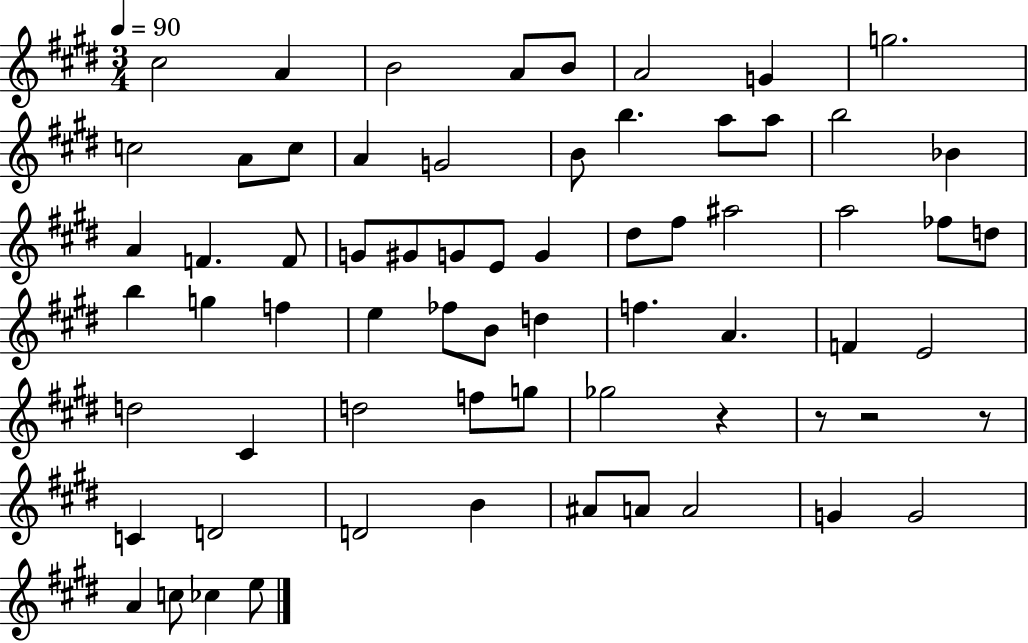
{
  \clef treble
  \numericTimeSignature
  \time 3/4
  \key e \major
  \tempo 4 = 90
  cis''2 a'4 | b'2 a'8 b'8 | a'2 g'4 | g''2. | \break c''2 a'8 c''8 | a'4 g'2 | b'8 b''4. a''8 a''8 | b''2 bes'4 | \break a'4 f'4. f'8 | g'8 gis'8 g'8 e'8 g'4 | dis''8 fis''8 ais''2 | a''2 fes''8 d''8 | \break b''4 g''4 f''4 | e''4 fes''8 b'8 d''4 | f''4. a'4. | f'4 e'2 | \break d''2 cis'4 | d''2 f''8 g''8 | ges''2 r4 | r8 r2 r8 | \break c'4 d'2 | d'2 b'4 | ais'8 a'8 a'2 | g'4 g'2 | \break a'4 c''8 ces''4 e''8 | \bar "|."
}